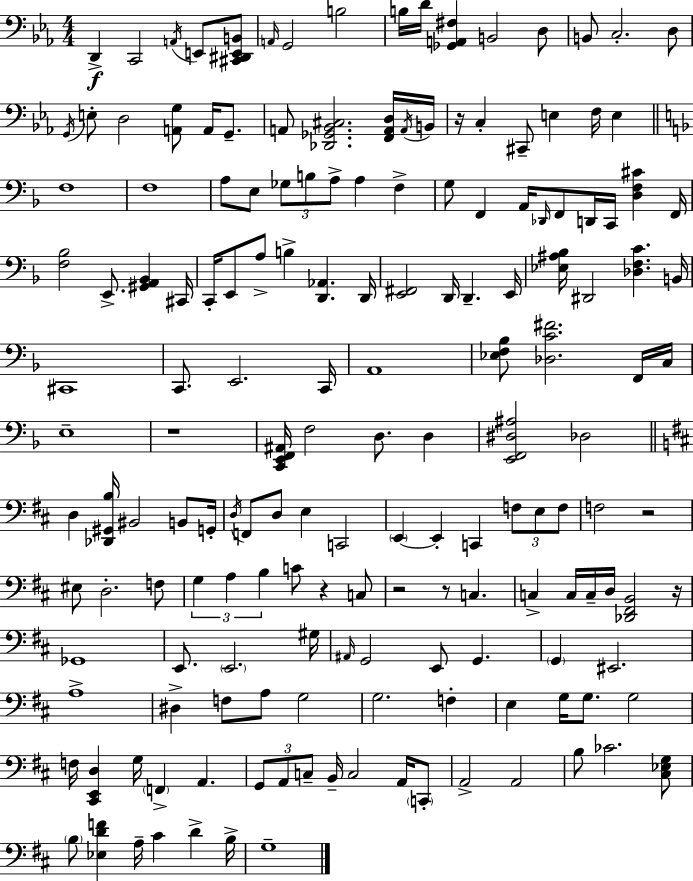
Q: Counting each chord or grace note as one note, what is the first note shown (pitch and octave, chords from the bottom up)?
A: D2